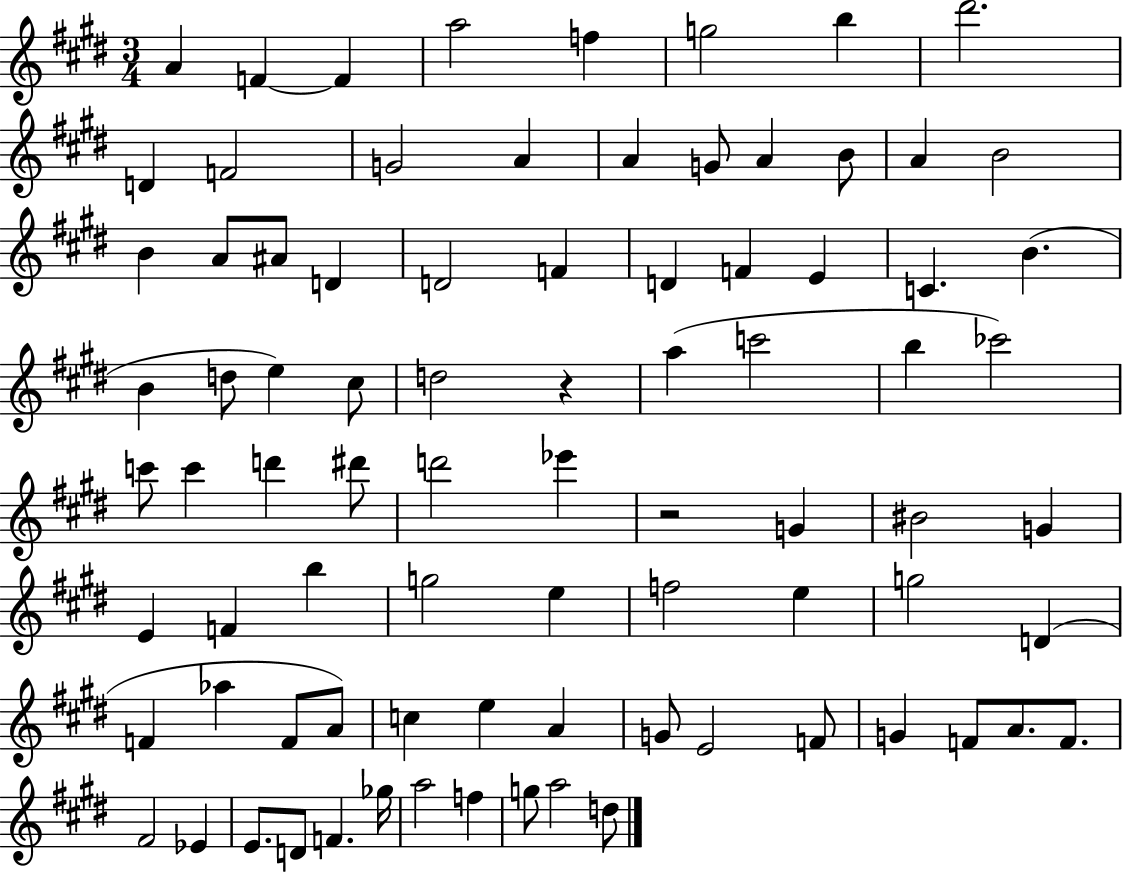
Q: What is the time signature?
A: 3/4